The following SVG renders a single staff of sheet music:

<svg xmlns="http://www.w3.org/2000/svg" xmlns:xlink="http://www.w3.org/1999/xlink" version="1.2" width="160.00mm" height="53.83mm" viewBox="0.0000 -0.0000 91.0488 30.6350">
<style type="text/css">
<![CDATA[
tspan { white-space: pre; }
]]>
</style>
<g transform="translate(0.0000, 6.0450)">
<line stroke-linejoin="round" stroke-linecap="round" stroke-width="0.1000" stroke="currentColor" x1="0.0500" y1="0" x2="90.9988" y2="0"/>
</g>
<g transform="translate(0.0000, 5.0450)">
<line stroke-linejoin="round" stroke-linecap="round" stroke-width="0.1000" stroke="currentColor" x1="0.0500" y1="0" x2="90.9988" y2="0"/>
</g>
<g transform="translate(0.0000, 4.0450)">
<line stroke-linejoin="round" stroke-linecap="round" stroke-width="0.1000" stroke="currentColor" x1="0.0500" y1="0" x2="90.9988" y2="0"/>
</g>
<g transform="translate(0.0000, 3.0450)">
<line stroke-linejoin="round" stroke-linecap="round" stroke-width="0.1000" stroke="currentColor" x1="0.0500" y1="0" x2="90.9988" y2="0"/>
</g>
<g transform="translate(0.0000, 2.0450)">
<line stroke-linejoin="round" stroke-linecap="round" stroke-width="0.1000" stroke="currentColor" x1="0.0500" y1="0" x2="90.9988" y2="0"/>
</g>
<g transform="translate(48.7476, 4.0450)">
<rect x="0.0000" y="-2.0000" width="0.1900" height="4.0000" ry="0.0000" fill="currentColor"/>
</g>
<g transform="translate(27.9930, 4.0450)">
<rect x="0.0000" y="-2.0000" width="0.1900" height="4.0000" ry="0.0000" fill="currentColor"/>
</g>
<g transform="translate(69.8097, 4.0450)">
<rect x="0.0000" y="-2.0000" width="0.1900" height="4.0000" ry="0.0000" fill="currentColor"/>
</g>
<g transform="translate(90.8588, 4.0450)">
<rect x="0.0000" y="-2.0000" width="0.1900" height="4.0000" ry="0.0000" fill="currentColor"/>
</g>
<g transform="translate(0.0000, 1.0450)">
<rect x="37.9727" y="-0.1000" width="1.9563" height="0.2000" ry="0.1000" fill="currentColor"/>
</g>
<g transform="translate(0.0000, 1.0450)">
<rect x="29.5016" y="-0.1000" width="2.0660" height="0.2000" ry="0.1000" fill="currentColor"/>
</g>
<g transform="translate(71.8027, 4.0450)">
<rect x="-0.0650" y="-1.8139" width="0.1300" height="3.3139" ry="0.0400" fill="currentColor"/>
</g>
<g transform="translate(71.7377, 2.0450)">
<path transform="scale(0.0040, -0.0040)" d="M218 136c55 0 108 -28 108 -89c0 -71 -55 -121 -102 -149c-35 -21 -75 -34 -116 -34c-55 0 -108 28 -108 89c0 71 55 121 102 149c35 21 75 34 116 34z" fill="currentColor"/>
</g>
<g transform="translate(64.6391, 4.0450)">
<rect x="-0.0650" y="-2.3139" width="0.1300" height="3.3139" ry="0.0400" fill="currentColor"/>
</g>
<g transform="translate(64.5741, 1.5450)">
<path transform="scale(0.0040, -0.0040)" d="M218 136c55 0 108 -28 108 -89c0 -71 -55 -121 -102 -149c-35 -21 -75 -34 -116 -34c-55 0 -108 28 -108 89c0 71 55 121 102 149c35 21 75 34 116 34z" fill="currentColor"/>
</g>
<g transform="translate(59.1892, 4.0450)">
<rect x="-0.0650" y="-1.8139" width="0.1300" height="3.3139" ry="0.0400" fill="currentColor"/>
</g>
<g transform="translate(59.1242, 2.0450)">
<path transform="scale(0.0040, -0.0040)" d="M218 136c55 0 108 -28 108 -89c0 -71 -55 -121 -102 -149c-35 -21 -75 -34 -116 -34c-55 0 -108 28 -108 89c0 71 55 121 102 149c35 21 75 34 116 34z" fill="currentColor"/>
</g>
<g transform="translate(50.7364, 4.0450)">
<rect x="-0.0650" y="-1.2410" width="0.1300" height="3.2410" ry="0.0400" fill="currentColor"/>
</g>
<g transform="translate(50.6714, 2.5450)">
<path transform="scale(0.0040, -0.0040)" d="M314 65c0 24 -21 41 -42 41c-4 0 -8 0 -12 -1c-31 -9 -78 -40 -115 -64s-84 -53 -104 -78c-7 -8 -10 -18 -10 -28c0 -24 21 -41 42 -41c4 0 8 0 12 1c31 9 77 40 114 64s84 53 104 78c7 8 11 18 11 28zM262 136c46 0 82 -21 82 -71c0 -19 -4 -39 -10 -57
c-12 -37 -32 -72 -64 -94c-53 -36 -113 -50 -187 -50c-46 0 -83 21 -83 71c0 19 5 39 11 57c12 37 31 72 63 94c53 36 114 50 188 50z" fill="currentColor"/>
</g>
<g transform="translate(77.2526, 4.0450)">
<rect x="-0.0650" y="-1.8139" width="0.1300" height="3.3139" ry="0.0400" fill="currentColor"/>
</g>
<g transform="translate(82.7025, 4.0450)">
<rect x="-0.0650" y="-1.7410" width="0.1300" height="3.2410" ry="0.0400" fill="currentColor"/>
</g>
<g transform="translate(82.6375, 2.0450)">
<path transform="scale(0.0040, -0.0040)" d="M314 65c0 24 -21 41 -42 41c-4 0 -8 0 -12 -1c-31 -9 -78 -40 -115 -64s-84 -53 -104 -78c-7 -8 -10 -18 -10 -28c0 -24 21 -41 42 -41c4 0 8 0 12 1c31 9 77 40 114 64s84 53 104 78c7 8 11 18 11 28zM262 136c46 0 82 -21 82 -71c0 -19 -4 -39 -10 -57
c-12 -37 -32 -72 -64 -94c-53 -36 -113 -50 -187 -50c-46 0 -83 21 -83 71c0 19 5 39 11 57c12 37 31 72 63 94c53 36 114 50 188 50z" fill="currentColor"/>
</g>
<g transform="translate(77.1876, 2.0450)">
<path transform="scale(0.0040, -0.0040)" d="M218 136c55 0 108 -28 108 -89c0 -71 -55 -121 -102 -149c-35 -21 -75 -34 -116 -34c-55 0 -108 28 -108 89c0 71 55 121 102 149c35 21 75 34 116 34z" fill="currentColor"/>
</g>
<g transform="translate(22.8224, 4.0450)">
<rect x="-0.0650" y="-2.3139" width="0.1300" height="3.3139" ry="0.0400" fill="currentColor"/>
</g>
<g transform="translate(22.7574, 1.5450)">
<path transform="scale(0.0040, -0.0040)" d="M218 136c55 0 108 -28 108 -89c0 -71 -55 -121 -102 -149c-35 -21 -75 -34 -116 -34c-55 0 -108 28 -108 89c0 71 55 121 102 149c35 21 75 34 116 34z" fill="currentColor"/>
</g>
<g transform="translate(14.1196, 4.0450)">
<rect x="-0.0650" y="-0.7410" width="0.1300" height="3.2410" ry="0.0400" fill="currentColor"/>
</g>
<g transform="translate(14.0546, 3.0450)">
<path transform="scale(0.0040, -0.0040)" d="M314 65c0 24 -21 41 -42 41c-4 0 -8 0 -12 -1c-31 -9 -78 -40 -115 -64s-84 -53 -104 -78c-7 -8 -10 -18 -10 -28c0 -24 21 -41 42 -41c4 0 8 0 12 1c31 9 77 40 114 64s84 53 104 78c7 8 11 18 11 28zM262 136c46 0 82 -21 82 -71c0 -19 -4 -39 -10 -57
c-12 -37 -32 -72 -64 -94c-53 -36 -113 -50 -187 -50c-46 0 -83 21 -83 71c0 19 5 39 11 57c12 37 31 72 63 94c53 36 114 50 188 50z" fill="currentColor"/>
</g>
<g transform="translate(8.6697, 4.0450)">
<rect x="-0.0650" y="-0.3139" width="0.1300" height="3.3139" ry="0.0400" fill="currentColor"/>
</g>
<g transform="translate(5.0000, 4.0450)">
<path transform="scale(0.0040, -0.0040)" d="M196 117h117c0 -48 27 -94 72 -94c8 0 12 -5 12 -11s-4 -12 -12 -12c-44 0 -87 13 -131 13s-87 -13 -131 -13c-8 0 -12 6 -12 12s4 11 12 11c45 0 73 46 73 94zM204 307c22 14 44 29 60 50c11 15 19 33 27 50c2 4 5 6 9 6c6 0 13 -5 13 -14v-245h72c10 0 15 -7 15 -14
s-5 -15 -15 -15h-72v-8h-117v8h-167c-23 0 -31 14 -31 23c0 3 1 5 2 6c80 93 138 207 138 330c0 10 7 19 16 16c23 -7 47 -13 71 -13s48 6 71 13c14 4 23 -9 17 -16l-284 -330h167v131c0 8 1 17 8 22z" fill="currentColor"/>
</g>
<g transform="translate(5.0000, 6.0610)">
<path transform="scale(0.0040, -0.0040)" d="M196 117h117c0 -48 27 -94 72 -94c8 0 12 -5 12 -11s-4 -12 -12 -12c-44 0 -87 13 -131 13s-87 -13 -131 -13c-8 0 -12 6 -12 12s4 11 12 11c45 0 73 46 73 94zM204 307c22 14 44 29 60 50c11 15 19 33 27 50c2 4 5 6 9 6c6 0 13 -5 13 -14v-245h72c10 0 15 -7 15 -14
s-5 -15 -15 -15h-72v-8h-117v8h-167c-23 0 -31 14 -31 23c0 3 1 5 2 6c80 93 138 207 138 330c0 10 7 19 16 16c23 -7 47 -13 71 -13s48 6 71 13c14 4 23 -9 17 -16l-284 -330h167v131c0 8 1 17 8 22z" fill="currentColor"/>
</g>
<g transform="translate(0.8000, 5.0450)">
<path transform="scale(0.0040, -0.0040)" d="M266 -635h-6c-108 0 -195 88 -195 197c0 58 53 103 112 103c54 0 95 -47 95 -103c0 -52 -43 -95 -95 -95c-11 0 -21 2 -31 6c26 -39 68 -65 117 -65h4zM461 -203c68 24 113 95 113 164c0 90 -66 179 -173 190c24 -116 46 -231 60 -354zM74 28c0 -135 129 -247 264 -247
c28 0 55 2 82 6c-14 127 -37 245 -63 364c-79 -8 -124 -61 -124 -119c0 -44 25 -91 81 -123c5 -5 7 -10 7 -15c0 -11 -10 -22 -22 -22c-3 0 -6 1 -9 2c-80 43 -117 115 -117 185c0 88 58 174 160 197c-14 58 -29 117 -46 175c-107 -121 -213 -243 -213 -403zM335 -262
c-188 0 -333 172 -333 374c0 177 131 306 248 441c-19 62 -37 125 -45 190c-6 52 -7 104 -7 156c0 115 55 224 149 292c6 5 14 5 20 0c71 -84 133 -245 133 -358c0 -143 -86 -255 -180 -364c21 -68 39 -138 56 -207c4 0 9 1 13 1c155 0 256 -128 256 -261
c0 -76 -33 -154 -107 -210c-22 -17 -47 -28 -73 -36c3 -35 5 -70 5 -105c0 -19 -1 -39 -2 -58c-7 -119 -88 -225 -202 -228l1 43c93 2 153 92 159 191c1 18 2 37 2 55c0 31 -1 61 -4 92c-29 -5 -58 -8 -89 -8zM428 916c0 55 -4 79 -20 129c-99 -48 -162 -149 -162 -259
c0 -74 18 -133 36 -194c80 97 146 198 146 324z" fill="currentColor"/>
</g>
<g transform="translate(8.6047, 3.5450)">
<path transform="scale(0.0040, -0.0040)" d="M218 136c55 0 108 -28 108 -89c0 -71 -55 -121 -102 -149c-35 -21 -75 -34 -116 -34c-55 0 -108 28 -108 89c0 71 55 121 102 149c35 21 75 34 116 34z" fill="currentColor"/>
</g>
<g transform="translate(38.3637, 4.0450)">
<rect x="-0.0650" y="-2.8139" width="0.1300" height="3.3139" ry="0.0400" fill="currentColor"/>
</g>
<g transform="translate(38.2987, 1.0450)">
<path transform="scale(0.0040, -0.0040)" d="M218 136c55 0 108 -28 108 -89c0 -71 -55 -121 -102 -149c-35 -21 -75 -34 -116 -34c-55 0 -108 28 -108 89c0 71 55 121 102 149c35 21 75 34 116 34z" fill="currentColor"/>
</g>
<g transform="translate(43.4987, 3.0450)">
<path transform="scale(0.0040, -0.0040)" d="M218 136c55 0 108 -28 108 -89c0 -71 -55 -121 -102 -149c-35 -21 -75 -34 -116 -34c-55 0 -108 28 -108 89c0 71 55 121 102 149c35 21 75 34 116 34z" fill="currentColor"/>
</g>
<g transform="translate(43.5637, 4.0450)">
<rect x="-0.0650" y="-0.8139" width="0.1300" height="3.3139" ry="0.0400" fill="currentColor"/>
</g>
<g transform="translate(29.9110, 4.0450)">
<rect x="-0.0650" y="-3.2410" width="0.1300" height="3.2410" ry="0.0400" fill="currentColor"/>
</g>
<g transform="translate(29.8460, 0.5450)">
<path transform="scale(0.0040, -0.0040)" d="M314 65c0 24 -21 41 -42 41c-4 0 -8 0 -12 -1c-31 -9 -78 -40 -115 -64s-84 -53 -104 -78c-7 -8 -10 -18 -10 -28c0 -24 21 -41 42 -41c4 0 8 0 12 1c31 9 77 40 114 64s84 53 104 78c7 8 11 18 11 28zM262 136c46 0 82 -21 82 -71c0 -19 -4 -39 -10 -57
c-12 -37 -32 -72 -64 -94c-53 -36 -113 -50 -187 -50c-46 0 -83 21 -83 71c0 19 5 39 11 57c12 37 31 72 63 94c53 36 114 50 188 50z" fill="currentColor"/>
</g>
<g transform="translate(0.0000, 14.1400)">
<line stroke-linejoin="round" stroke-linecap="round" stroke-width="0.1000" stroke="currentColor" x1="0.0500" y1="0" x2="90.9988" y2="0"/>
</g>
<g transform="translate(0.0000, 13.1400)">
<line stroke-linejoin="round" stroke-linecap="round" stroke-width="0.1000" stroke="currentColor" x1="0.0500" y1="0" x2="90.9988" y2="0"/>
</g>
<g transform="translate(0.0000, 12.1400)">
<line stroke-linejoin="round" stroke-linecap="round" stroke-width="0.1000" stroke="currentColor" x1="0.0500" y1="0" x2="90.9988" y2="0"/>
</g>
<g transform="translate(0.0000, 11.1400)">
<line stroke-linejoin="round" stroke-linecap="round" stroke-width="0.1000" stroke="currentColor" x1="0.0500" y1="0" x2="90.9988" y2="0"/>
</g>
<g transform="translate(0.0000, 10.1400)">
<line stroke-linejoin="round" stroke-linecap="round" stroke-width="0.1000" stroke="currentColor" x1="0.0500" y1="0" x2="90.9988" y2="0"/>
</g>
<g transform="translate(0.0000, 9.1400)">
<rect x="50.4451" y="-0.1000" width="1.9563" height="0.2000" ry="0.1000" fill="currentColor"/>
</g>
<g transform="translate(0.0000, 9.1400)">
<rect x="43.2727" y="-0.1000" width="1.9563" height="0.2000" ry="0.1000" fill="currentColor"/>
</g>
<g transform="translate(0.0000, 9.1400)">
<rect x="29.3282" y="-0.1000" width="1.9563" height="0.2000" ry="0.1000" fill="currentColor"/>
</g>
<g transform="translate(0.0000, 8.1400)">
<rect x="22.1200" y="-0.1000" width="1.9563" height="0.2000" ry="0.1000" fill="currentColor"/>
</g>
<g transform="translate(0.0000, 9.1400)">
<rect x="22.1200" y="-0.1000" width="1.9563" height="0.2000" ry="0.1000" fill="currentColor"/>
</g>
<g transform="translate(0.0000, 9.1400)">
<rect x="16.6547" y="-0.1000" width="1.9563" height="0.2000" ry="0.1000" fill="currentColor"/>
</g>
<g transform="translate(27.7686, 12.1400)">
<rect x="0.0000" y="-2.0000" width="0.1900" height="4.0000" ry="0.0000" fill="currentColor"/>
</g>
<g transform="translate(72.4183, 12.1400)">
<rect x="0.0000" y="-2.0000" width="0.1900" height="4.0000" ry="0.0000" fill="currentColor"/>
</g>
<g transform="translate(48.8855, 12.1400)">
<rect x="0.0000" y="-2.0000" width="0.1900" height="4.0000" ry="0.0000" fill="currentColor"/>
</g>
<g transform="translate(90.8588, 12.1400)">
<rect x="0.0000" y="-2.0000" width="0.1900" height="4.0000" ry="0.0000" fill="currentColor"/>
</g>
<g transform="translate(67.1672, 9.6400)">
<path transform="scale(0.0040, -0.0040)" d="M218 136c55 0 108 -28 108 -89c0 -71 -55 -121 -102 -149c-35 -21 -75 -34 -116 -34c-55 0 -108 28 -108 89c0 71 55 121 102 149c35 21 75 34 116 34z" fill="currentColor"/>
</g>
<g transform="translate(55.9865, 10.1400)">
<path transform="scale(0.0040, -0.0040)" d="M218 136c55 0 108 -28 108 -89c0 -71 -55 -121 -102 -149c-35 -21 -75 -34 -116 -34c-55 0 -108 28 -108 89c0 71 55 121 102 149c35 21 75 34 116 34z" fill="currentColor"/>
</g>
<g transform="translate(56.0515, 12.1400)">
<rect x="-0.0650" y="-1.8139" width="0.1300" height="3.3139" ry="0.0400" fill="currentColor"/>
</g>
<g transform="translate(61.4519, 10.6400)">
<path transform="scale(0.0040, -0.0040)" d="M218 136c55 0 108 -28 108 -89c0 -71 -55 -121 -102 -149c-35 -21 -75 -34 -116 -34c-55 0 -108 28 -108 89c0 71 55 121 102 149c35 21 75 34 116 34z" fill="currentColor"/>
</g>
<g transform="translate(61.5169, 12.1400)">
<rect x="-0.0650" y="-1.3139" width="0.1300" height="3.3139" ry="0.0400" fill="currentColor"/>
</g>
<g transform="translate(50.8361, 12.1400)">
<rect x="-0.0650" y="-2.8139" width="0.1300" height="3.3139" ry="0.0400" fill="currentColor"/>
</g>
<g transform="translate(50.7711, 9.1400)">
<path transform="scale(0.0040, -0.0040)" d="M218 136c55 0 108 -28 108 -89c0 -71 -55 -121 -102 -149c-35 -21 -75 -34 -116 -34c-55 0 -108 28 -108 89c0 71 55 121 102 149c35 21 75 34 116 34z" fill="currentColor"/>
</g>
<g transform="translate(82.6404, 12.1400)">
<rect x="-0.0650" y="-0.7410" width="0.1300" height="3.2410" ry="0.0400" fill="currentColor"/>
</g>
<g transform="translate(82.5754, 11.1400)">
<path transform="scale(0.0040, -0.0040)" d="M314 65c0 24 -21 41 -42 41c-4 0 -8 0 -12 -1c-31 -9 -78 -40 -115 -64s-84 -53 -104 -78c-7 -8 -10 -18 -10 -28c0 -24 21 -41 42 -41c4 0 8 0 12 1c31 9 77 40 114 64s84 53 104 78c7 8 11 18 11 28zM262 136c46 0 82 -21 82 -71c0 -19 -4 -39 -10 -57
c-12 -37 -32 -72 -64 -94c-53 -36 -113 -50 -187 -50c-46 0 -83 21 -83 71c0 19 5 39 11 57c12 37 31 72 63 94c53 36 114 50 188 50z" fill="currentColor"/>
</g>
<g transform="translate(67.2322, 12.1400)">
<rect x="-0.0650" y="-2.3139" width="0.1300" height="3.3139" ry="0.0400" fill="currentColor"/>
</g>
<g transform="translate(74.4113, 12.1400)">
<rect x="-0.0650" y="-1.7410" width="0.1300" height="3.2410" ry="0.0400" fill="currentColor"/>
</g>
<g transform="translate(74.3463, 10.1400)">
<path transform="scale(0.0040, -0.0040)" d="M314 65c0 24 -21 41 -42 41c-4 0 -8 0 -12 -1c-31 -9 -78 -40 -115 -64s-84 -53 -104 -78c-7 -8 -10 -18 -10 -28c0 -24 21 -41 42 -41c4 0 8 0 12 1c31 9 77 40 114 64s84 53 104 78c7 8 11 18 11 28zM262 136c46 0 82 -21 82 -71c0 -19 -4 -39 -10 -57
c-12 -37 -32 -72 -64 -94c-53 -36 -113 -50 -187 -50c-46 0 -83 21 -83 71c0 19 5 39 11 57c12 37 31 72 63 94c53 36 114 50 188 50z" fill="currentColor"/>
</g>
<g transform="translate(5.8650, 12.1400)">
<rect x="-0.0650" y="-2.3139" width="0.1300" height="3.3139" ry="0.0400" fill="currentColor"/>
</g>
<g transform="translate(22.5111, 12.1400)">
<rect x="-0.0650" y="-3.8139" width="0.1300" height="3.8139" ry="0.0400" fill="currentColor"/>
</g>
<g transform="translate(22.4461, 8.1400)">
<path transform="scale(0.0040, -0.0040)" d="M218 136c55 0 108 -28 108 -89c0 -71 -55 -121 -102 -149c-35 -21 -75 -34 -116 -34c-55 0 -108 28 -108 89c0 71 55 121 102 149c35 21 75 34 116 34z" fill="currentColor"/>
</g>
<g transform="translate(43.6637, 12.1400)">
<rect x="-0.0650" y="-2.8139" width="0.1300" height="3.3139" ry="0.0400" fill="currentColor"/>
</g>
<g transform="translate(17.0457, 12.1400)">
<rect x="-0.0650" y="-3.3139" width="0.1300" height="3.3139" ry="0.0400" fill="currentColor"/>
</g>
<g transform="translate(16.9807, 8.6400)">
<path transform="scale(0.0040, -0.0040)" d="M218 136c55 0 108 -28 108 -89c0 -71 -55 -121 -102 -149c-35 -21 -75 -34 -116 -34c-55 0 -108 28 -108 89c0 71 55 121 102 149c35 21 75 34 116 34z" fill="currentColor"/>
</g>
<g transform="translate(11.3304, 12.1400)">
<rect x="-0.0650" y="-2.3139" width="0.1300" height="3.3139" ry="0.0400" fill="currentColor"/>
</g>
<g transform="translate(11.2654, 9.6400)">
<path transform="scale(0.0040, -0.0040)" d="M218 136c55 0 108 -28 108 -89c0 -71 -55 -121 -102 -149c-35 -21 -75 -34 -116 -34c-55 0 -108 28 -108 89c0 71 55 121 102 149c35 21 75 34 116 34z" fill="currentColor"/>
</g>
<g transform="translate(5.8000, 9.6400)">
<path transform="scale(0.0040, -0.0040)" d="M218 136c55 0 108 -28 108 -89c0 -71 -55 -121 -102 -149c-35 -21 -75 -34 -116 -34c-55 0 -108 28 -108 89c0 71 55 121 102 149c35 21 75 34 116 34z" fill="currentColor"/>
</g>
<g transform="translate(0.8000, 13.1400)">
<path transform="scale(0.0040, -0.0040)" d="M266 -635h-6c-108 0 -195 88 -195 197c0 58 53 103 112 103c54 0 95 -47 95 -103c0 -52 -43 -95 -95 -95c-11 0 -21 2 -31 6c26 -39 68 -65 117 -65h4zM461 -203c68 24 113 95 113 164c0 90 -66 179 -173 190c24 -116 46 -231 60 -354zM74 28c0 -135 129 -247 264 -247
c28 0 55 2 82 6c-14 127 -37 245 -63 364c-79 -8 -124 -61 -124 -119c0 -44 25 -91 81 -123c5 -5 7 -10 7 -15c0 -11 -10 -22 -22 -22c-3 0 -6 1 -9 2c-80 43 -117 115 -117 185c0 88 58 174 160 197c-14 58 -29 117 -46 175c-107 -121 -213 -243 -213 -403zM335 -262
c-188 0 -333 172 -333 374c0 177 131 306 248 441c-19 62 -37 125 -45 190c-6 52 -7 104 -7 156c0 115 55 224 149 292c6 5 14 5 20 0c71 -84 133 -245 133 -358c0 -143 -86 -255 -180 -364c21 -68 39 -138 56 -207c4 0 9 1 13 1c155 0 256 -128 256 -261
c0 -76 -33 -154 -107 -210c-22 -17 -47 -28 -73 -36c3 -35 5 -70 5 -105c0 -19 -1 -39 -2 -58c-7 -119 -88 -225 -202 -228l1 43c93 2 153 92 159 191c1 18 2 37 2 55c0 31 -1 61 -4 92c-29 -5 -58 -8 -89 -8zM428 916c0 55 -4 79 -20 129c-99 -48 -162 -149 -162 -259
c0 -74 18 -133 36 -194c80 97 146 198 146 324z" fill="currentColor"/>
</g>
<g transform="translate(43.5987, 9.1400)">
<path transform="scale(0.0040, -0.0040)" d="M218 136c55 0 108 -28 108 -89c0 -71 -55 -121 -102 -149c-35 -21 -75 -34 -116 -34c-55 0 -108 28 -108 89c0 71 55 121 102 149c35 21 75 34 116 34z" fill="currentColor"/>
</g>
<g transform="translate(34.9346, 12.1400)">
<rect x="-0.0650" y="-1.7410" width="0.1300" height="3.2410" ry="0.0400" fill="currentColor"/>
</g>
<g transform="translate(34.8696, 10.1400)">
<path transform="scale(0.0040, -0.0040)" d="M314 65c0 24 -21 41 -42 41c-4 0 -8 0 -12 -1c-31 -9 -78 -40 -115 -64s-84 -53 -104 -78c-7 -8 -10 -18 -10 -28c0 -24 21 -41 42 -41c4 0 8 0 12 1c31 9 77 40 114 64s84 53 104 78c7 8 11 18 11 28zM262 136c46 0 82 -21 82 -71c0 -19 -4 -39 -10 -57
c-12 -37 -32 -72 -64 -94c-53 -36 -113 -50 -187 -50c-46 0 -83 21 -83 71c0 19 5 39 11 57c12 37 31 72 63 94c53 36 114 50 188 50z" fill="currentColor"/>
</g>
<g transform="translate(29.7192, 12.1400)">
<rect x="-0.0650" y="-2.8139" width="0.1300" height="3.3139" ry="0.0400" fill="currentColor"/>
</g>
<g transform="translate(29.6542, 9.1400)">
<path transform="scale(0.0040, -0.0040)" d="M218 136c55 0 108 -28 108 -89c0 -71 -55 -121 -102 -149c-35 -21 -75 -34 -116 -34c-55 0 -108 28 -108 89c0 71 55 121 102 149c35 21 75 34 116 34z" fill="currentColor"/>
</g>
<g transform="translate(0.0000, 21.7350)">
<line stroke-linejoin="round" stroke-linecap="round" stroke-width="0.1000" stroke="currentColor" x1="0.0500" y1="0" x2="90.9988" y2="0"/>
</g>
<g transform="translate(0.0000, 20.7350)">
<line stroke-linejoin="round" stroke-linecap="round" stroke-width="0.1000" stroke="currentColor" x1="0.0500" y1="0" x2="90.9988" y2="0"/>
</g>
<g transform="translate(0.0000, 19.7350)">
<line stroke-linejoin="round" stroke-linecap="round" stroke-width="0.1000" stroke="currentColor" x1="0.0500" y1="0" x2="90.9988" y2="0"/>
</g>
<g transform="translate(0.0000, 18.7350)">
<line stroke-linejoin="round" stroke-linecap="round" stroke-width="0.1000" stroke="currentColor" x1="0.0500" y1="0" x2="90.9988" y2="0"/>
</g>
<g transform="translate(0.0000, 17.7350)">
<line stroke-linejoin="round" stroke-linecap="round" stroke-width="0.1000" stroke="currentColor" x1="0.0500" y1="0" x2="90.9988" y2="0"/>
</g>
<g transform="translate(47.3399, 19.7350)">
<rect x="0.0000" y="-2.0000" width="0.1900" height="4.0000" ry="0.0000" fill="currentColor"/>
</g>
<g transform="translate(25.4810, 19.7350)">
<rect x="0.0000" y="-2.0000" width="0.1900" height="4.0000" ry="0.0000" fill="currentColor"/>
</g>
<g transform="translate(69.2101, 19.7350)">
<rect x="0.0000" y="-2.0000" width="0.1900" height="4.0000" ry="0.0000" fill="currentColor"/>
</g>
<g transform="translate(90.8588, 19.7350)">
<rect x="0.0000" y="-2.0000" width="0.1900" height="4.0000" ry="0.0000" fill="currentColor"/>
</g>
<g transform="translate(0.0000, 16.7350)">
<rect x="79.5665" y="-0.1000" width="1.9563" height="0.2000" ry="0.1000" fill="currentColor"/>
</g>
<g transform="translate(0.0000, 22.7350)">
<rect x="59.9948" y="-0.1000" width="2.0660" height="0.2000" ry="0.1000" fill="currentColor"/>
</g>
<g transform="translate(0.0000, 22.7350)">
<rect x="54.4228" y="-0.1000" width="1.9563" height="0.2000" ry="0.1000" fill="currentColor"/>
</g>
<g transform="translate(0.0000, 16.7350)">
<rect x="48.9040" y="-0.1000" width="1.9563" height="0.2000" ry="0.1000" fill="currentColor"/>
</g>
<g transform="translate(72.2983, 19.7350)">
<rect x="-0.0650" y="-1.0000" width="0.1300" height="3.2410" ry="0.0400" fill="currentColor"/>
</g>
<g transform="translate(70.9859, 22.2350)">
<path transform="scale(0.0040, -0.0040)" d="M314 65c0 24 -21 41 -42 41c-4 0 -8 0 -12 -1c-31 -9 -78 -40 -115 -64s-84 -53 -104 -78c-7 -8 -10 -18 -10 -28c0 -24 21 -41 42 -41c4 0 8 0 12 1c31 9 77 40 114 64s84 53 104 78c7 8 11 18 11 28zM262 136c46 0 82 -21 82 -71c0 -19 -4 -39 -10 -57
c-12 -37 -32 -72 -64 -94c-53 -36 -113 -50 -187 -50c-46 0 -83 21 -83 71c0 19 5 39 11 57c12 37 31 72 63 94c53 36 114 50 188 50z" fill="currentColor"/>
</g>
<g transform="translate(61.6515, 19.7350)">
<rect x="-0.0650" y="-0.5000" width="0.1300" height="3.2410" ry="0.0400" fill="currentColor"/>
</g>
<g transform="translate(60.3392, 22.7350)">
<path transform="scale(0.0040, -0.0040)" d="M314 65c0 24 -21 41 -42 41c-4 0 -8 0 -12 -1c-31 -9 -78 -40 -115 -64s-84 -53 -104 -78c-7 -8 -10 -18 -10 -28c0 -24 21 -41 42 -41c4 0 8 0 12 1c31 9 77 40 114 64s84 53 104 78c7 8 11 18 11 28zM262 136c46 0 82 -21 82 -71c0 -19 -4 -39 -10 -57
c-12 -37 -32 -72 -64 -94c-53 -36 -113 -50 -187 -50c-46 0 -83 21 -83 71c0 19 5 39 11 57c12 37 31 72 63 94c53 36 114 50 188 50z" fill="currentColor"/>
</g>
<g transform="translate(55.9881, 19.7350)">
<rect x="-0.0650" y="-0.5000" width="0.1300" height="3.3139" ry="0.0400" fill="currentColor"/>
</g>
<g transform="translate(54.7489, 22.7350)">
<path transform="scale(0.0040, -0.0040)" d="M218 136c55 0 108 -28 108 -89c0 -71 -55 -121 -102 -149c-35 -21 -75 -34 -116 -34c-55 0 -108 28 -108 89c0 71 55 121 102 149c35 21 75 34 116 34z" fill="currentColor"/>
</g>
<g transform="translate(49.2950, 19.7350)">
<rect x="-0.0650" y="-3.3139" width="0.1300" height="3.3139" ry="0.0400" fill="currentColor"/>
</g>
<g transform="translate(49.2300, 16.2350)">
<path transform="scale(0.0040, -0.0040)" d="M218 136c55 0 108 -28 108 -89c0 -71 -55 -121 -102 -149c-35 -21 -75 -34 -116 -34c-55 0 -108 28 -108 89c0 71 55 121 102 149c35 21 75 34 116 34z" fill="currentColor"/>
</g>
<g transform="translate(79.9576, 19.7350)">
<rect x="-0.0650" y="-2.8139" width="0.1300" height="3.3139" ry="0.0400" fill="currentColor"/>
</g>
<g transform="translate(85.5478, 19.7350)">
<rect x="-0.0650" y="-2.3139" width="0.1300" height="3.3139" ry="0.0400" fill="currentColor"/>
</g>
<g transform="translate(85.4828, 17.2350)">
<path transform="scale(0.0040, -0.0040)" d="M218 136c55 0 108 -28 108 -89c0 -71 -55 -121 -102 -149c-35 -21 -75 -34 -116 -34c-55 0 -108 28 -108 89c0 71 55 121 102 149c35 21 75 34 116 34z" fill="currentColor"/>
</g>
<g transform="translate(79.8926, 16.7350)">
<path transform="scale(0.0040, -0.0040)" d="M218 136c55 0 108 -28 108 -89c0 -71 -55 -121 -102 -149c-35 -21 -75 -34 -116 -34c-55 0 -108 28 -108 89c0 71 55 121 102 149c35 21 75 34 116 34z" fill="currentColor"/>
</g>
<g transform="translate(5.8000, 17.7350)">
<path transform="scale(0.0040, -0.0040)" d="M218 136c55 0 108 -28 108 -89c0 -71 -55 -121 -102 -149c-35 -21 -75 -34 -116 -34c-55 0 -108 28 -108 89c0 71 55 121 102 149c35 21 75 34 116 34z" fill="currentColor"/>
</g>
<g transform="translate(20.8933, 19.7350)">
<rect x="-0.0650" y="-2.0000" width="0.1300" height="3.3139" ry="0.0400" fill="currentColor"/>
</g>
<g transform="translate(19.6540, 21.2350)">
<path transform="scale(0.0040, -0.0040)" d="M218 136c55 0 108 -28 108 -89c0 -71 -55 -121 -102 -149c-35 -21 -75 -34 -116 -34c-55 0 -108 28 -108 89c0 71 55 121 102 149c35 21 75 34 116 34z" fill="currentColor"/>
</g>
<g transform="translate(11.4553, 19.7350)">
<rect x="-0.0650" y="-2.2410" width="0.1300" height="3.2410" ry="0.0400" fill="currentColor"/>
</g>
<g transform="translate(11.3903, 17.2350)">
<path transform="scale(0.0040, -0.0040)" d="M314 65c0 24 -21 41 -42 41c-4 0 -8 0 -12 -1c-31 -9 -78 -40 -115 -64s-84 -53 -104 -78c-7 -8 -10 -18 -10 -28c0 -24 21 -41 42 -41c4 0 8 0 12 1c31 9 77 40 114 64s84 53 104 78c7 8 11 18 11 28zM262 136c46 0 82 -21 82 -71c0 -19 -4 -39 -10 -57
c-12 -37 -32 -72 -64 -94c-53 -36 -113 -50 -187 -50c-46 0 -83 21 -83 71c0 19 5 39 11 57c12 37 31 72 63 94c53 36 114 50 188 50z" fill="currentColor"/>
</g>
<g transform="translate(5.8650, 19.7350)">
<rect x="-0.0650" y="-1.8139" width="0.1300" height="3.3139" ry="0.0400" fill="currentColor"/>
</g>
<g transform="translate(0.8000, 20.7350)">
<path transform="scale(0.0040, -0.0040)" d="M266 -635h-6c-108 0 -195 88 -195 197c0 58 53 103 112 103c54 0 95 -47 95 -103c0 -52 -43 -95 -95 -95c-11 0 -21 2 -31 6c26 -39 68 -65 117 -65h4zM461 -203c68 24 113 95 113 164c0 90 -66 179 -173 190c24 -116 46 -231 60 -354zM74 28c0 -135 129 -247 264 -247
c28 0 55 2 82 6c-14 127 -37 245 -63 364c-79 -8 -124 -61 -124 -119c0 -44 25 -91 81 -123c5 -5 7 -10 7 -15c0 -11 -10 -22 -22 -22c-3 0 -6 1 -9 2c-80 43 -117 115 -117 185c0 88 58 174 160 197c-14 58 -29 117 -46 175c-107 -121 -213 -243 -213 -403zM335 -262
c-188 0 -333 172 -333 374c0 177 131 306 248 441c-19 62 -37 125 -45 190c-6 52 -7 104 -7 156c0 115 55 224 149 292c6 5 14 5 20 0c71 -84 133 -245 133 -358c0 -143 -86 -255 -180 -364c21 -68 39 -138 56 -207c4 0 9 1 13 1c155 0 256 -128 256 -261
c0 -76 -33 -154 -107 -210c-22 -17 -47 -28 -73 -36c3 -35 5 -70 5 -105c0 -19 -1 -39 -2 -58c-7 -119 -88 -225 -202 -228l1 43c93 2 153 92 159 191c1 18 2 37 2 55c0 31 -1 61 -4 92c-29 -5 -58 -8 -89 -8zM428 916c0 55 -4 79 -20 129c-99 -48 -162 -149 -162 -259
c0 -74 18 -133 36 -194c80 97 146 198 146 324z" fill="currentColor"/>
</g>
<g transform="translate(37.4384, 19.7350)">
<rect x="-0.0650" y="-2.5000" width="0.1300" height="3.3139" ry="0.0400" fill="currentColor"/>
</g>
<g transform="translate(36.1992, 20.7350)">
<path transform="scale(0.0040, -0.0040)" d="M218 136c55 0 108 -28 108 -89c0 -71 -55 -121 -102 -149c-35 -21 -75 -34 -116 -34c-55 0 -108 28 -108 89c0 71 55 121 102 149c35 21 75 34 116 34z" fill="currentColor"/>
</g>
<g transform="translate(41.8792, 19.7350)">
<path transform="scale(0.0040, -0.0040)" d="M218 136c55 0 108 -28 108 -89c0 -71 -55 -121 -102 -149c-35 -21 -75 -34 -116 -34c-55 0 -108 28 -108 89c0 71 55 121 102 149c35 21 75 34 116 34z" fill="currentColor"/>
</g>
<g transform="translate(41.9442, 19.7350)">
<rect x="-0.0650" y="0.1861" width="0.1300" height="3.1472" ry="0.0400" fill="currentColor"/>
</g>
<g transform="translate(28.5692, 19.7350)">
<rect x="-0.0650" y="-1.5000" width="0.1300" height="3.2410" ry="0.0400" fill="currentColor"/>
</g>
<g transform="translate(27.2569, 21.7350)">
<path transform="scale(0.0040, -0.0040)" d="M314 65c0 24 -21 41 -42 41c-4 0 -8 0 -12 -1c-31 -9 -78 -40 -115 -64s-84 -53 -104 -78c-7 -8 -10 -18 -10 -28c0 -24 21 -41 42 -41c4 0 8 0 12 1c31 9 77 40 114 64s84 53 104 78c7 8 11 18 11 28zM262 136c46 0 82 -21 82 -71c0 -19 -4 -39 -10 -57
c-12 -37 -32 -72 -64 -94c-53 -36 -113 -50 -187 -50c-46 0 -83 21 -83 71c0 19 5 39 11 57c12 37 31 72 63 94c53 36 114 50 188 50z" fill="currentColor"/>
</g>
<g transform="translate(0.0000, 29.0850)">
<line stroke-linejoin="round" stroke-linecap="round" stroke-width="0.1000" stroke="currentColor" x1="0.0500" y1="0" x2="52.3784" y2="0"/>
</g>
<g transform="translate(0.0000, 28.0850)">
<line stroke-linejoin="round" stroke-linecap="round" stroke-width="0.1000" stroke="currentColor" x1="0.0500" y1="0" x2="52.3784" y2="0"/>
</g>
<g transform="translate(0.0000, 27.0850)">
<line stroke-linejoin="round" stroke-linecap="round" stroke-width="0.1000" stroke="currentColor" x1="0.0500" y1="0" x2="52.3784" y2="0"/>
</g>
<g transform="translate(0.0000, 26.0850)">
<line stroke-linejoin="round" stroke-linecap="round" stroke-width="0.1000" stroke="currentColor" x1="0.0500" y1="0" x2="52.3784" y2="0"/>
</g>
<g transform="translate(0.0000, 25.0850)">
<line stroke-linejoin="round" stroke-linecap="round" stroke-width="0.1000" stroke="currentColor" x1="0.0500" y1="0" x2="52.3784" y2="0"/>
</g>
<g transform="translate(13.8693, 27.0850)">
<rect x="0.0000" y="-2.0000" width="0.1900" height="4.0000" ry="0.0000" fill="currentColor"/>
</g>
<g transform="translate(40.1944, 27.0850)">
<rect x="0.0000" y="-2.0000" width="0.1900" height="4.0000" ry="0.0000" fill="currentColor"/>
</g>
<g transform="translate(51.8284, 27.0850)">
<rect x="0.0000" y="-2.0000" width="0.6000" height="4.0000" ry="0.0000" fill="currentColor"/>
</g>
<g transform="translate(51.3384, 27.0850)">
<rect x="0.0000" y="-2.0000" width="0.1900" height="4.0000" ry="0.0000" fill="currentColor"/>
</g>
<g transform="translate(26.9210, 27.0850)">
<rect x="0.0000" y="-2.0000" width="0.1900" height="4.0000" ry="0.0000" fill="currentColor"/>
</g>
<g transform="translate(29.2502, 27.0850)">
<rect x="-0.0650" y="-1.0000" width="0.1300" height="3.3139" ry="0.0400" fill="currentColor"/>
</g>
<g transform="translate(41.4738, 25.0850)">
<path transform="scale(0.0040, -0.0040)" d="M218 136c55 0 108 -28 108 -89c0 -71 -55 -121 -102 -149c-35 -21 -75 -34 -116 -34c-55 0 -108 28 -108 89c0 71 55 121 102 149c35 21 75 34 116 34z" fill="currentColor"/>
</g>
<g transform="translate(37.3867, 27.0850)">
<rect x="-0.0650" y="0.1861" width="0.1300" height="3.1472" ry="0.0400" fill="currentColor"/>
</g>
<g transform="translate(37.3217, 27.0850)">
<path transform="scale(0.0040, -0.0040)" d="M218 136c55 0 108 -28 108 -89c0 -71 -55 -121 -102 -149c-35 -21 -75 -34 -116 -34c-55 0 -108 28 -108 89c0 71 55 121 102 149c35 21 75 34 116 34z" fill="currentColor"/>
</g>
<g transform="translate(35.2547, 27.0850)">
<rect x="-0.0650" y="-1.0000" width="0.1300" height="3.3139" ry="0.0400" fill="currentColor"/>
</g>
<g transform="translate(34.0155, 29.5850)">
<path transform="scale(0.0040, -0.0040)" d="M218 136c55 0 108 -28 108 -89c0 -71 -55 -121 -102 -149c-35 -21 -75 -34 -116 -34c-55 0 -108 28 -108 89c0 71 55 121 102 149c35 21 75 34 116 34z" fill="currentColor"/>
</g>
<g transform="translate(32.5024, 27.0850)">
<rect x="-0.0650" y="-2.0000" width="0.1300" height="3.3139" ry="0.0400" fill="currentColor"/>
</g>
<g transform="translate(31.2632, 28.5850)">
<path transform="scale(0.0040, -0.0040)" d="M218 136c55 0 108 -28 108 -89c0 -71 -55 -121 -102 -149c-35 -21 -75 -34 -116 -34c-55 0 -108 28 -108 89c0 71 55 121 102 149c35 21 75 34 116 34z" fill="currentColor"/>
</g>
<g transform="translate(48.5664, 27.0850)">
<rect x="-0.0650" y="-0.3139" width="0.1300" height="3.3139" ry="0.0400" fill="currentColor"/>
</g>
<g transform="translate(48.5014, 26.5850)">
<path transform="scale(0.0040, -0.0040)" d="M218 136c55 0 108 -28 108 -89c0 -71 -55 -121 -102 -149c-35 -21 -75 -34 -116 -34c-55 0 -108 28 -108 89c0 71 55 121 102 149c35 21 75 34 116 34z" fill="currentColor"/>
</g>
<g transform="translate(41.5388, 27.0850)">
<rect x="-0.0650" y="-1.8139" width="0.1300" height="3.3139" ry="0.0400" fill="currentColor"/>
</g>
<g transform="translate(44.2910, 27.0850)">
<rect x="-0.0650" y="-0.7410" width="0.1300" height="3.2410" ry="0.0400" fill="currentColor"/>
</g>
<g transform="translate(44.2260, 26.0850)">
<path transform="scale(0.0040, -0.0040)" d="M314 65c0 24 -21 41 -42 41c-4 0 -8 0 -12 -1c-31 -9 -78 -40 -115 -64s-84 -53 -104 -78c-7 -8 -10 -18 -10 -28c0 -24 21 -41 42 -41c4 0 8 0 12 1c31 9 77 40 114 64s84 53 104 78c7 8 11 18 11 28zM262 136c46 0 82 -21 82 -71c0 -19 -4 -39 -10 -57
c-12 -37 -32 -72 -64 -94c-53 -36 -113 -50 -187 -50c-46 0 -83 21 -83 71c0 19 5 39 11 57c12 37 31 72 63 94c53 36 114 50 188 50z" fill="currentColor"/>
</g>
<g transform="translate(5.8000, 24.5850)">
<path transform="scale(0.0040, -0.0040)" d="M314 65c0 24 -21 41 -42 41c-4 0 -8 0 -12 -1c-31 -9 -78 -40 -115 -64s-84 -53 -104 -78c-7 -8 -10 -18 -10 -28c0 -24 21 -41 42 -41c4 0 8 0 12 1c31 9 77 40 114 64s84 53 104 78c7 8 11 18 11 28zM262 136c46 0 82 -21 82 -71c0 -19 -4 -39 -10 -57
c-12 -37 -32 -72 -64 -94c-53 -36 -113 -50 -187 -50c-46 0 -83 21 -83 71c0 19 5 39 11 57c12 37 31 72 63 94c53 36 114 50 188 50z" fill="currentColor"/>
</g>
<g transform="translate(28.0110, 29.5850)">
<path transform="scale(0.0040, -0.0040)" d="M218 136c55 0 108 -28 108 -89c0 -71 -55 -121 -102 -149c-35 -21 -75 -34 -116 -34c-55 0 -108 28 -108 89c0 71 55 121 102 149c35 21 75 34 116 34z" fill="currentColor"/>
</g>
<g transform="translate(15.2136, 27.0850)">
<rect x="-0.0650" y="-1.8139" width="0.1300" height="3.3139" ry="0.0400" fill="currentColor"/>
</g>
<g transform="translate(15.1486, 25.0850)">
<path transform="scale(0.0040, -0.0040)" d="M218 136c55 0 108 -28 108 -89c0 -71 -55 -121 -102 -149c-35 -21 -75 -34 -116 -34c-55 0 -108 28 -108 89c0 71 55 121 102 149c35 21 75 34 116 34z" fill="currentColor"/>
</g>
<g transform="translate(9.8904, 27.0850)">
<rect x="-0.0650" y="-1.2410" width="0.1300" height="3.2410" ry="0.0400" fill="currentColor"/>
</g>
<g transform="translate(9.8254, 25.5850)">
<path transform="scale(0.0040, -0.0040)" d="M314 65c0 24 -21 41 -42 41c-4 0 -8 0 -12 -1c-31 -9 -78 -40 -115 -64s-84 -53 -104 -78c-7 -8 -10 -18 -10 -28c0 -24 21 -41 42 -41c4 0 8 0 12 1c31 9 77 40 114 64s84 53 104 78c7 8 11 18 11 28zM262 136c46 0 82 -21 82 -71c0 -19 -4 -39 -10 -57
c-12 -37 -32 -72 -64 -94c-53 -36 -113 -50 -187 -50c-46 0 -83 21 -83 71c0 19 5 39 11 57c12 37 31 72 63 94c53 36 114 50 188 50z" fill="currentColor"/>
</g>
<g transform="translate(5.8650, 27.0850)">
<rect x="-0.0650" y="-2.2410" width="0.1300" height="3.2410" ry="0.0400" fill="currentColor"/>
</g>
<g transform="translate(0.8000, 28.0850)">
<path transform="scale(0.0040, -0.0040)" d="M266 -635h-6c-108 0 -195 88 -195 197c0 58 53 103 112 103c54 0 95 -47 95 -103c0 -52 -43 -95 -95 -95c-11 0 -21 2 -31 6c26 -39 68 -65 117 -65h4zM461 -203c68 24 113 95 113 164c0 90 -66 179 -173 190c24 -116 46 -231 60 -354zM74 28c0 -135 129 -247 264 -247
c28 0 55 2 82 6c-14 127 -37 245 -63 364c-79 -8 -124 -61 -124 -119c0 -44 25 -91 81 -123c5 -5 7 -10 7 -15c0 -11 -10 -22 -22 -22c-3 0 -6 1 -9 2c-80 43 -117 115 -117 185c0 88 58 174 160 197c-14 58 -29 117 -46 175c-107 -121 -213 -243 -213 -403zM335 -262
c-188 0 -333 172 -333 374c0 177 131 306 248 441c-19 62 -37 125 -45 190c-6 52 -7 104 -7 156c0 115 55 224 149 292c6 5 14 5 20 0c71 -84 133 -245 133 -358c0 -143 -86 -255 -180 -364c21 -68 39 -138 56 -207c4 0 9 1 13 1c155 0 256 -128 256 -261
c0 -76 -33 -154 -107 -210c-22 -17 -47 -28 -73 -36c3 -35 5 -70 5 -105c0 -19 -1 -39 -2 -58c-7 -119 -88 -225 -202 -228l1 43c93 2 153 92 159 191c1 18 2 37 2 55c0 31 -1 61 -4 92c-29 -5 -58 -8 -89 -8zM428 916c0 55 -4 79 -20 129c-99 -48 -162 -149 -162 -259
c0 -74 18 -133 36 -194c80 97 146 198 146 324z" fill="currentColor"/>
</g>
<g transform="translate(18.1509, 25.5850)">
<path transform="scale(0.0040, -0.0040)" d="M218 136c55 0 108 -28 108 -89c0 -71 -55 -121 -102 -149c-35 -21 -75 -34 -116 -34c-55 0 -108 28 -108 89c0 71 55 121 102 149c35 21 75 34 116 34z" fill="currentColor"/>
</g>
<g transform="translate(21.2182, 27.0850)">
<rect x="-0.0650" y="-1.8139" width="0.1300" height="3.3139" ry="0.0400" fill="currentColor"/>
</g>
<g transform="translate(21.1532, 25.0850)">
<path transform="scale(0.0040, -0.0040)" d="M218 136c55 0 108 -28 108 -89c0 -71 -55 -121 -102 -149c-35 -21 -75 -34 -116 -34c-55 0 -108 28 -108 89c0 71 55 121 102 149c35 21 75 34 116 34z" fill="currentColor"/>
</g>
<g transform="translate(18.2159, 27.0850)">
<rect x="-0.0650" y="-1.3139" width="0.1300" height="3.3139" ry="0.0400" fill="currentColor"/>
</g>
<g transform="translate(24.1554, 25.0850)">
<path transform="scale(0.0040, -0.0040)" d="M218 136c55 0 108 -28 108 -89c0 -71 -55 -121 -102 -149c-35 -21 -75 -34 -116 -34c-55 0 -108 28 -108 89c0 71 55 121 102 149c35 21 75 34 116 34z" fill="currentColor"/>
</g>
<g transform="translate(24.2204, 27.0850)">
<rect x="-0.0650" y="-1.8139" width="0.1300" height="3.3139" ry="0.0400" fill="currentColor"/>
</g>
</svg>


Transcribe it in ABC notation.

X:1
T:
M:4/4
L:1/8
K:C
c2 d4 g2 | b4 a2 d2 | e4 f2 g2 | f2 f2 f4 |
g2 g2 b2 c'2 | a2 f4 a2 | a2 f2 e2 g2 | f4 d4 |
f2 g4 F2 | E4 G2 B2 | b2 C2 C4 | D4 a2 g2 |
g4 e4 | f2 e2 f2 f2 | D2 F2 D2 B2 | f2 d4 c2 |]